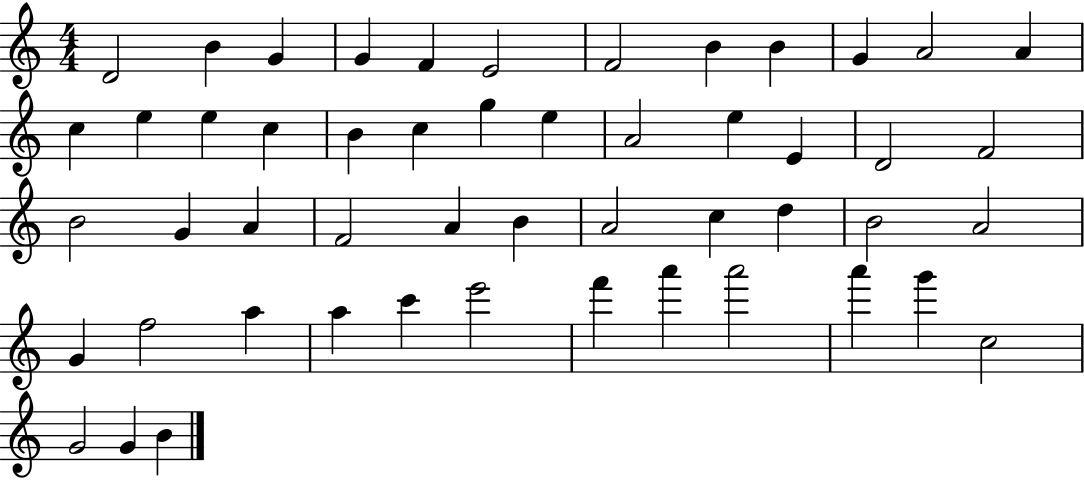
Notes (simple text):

D4/h B4/q G4/q G4/q F4/q E4/h F4/h B4/q B4/q G4/q A4/h A4/q C5/q E5/q E5/q C5/q B4/q C5/q G5/q E5/q A4/h E5/q E4/q D4/h F4/h B4/h G4/q A4/q F4/h A4/q B4/q A4/h C5/q D5/q B4/h A4/h G4/q F5/h A5/q A5/q C6/q E6/h F6/q A6/q A6/h A6/q G6/q C5/h G4/h G4/q B4/q